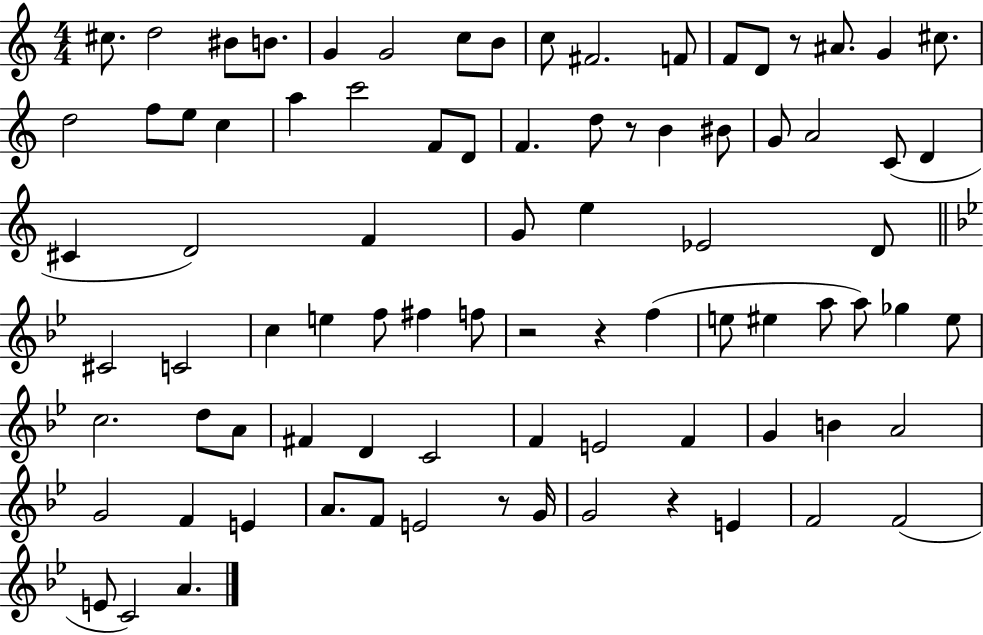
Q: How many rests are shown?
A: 6